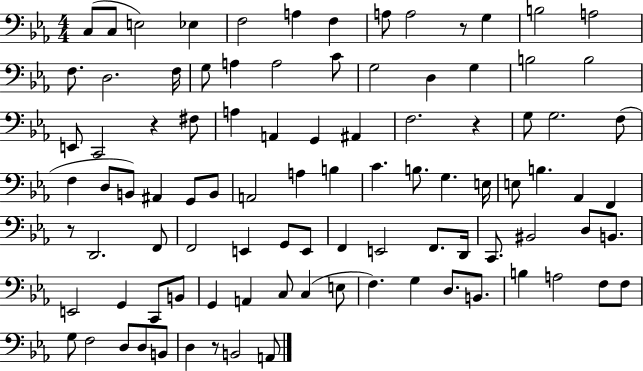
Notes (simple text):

C3/e C3/e E3/h Eb3/q F3/h A3/q F3/q A3/e A3/h R/e G3/q B3/h A3/h F3/e. D3/h. F3/s G3/e A3/q A3/h C4/e G3/h D3/q G3/q B3/h B3/h E2/e C2/h R/q F#3/e A3/q A2/q G2/q A#2/q F3/h. R/q G3/e G3/h. F3/e F3/q D3/e B2/e A#2/q G2/e B2/e A2/h A3/q B3/q C4/q. B3/e. G3/q. E3/s E3/e B3/q. Ab2/q F2/q R/e D2/h. F2/e F2/h E2/q G2/e E2/e F2/q E2/h F2/e. D2/s C2/e. B#2/h D3/e B2/e. E2/h G2/q C2/e B2/e G2/q A2/q C3/e C3/q E3/e F3/q. G3/q D3/e. B2/e. B3/q A3/h F3/e F3/e G3/e F3/h D3/e D3/e B2/e D3/q R/e B2/h A2/e